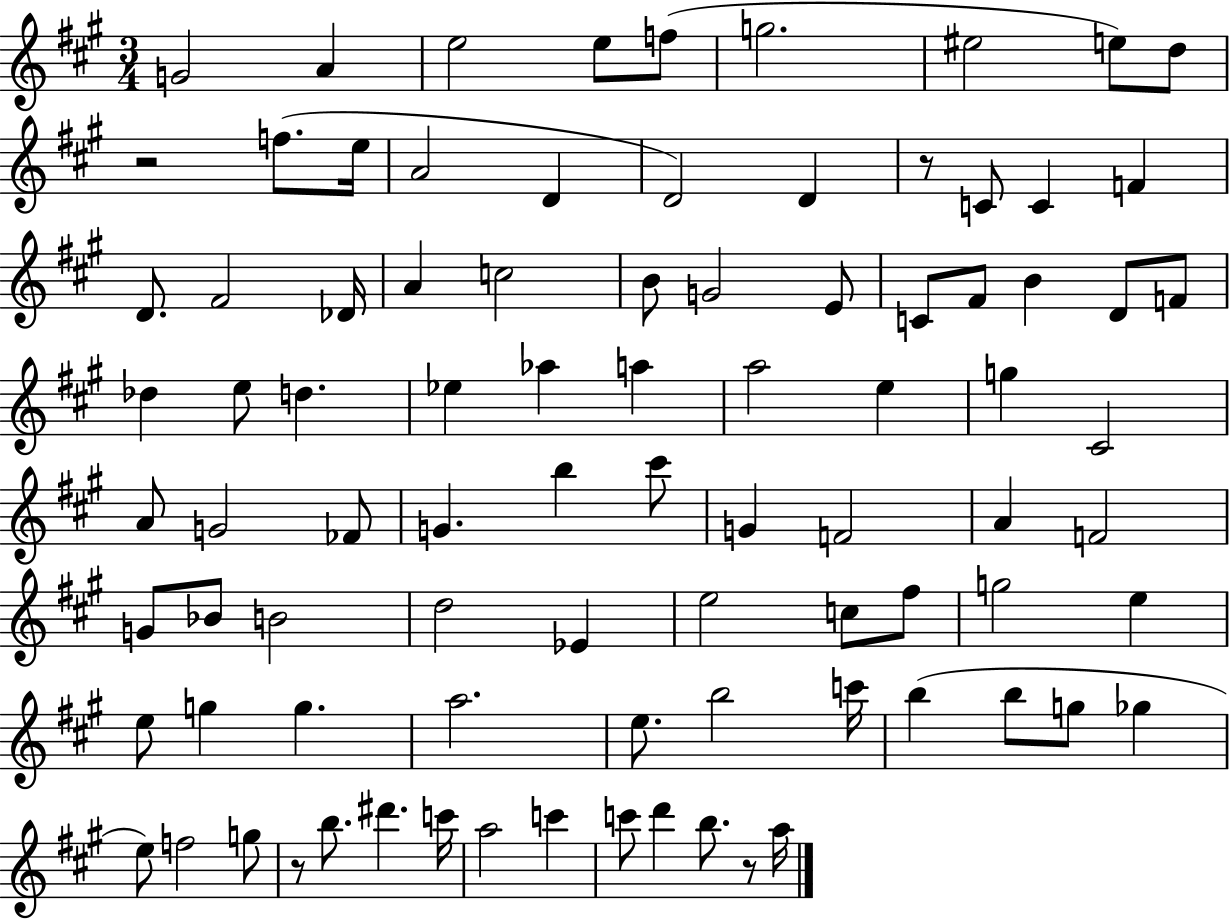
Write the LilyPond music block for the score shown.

{
  \clef treble
  \numericTimeSignature
  \time 3/4
  \key a \major
  g'2 a'4 | e''2 e''8 f''8( | g''2. | eis''2 e''8) d''8 | \break r2 f''8.( e''16 | a'2 d'4 | d'2) d'4 | r8 c'8 c'4 f'4 | \break d'8. fis'2 des'16 | a'4 c''2 | b'8 g'2 e'8 | c'8 fis'8 b'4 d'8 f'8 | \break des''4 e''8 d''4. | ees''4 aes''4 a''4 | a''2 e''4 | g''4 cis'2 | \break a'8 g'2 fes'8 | g'4. b''4 cis'''8 | g'4 f'2 | a'4 f'2 | \break g'8 bes'8 b'2 | d''2 ees'4 | e''2 c''8 fis''8 | g''2 e''4 | \break e''8 g''4 g''4. | a''2. | e''8. b''2 c'''16 | b''4( b''8 g''8 ges''4 | \break e''8) f''2 g''8 | r8 b''8. dis'''4. c'''16 | a''2 c'''4 | c'''8 d'''4 b''8. r8 a''16 | \break \bar "|."
}